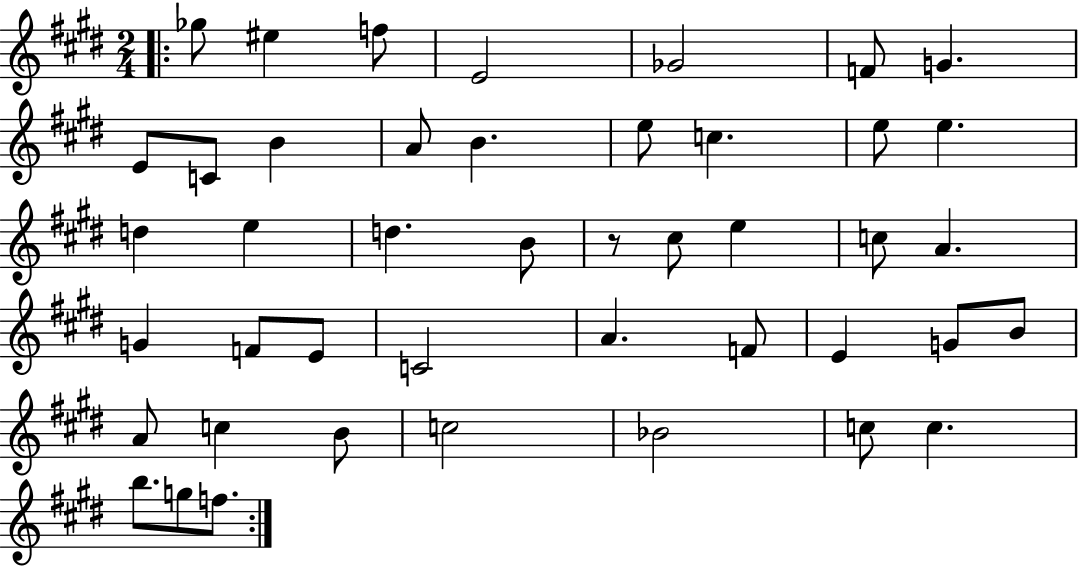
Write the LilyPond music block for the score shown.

{
  \clef treble
  \numericTimeSignature
  \time 2/4
  \key e \major
  \repeat volta 2 { \bar ".|:" ges''8 eis''4 f''8 | e'2 | ges'2 | f'8 g'4. | \break e'8 c'8 b'4 | a'8 b'4. | e''8 c''4. | e''8 e''4. | \break d''4 e''4 | d''4. b'8 | r8 cis''8 e''4 | c''8 a'4. | \break g'4 f'8 e'8 | c'2 | a'4. f'8 | e'4 g'8 b'8 | \break a'8 c''4 b'8 | c''2 | bes'2 | c''8 c''4. | \break b''8. g''8 f''8. | }
}